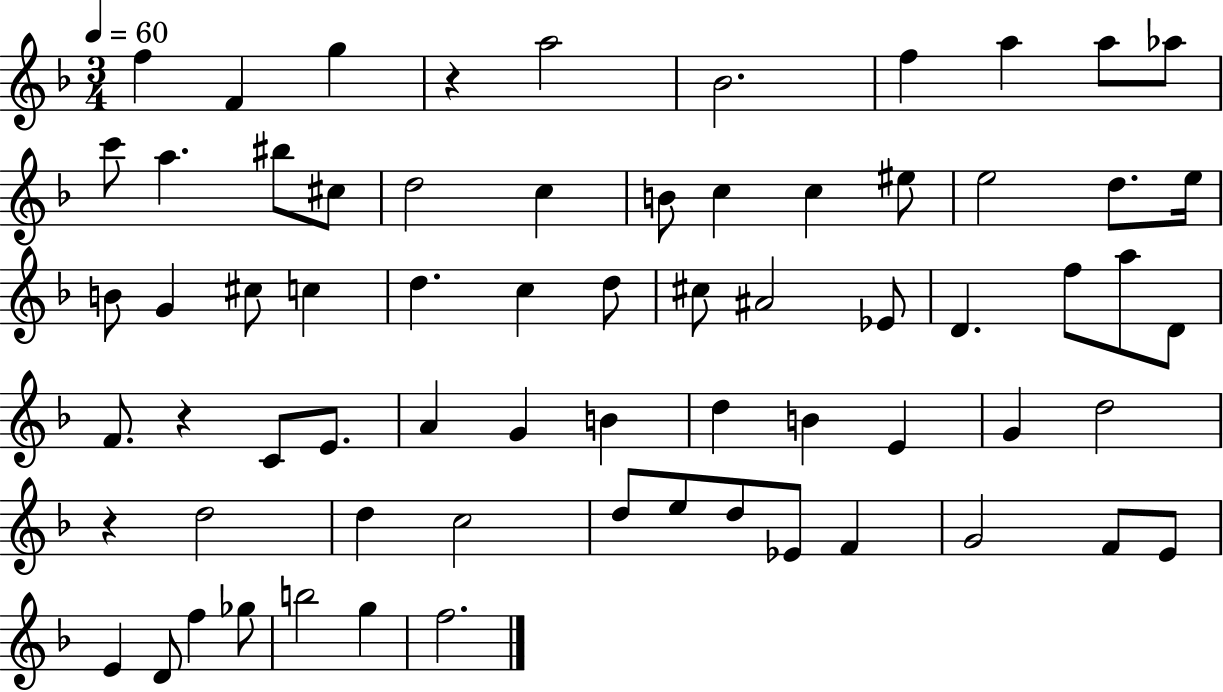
X:1
T:
M:3/4
L:1/8
Q:1/4=60
K:F
f2 F2 g2 | z2 a4 | B6 | f2 a2 a _a |
c' a3 ^b ^c | d4 c2 | =B c2 c2 ^e | e4 d3/2 e/2 |
=B G2 ^c =c2 | d3 c2 d | ^c ^A4 _E | D3 f a D |
F3/2 z2 C E3/2 | A2 G2 =B2 | d2 =B2 E2 | G2 d4 |
z2 d4 | d2 c4 | d e d _E F2 | G4 F E |
E2 D f2 _g | =b4 g2 | f6 |]